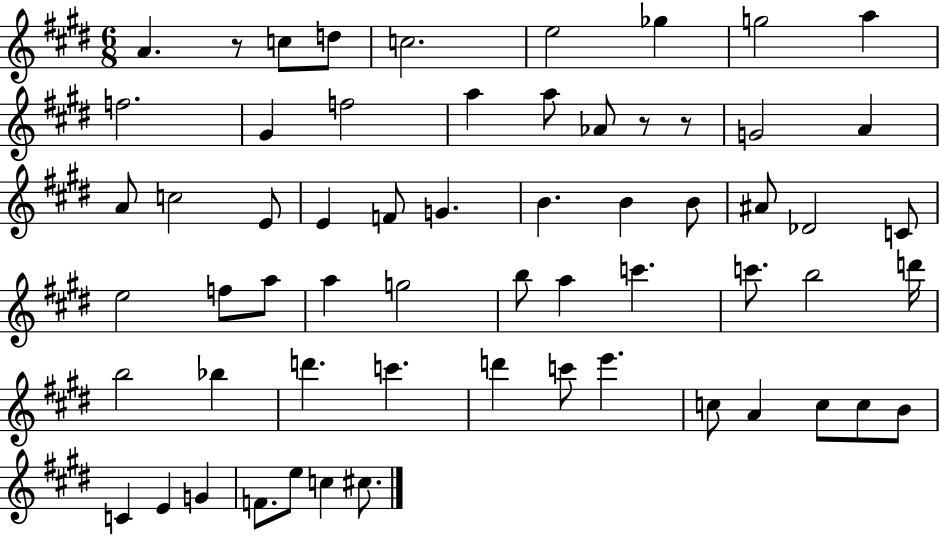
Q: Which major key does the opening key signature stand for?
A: E major